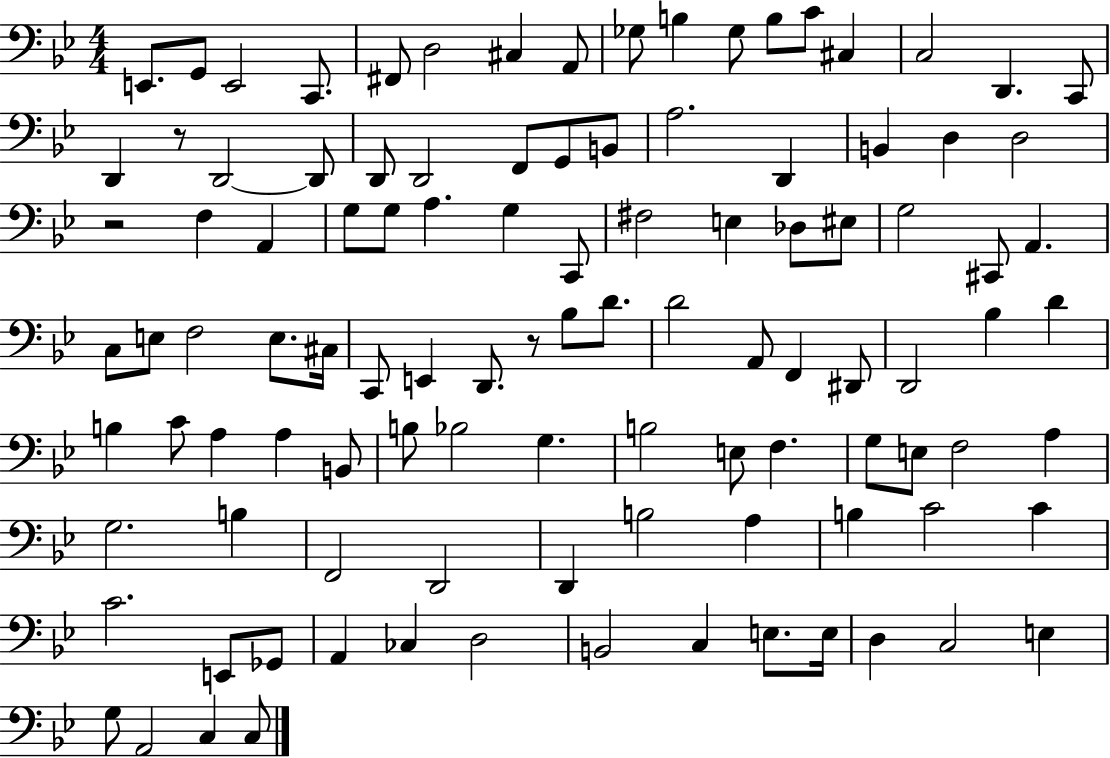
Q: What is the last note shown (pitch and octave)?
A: C3